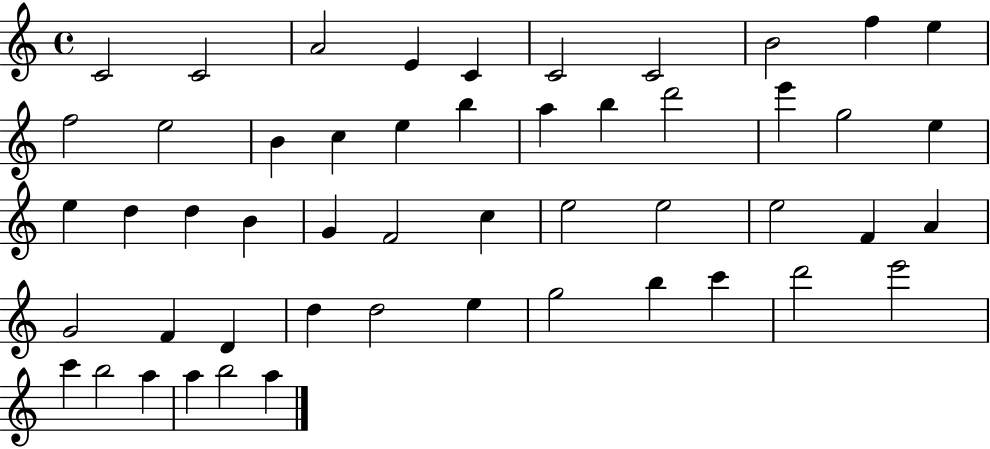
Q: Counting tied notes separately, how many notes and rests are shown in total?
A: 51